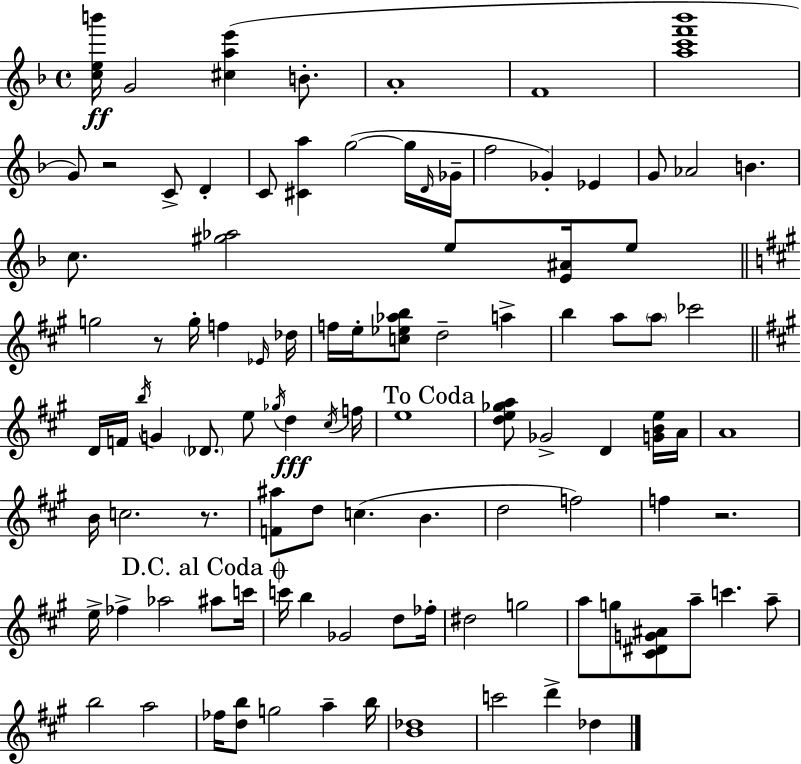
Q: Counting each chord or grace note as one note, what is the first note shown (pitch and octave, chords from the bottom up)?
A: [C5,E5,B6]